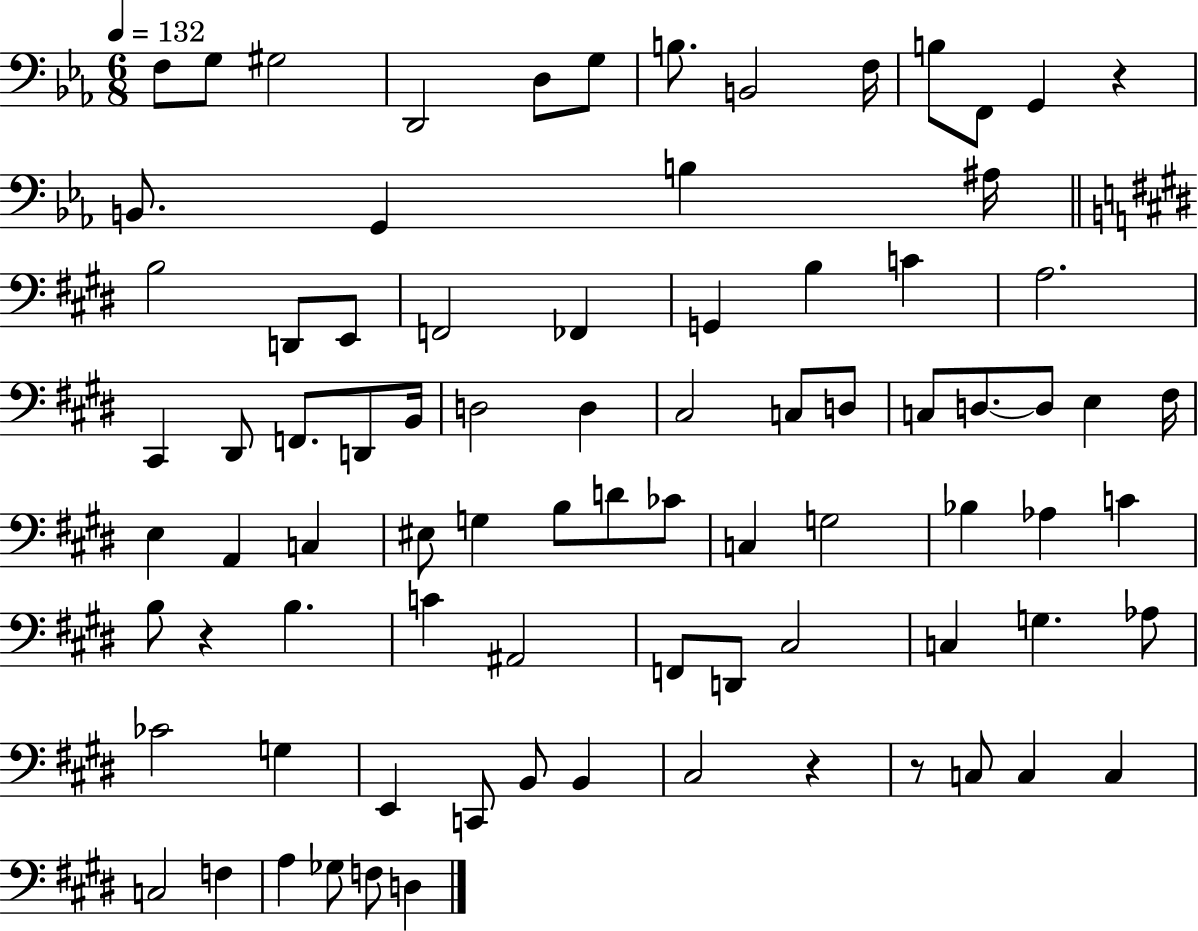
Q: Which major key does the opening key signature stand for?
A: Eb major